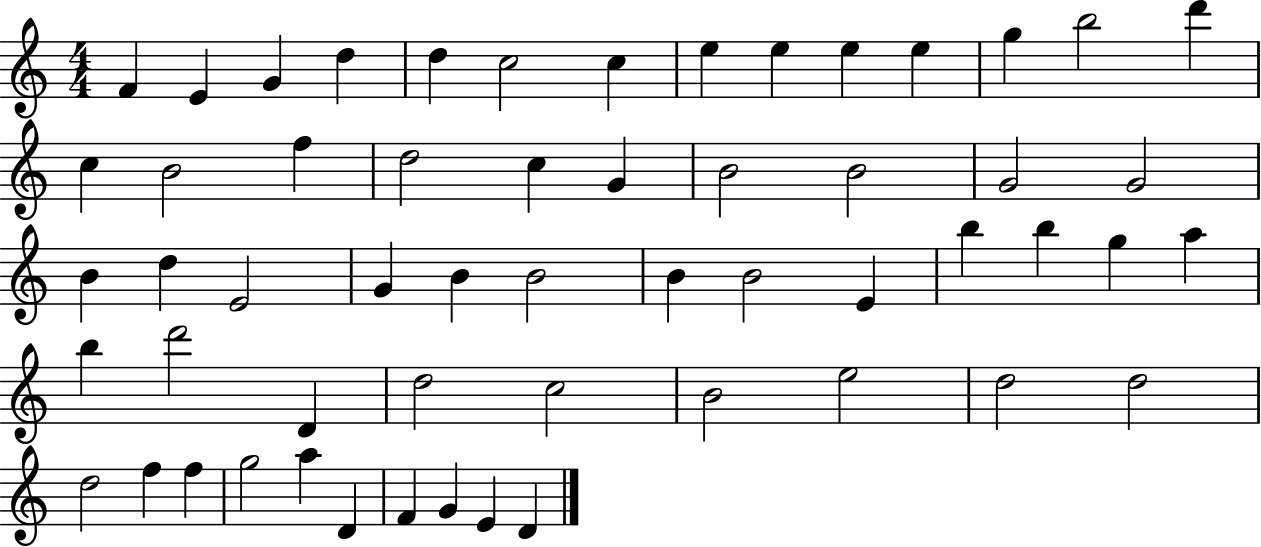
F4/q E4/q G4/q D5/q D5/q C5/h C5/q E5/q E5/q E5/q E5/q G5/q B5/h D6/q C5/q B4/h F5/q D5/h C5/q G4/q B4/h B4/h G4/h G4/h B4/q D5/q E4/h G4/q B4/q B4/h B4/q B4/h E4/q B5/q B5/q G5/q A5/q B5/q D6/h D4/q D5/h C5/h B4/h E5/h D5/h D5/h D5/h F5/q F5/q G5/h A5/q D4/q F4/q G4/q E4/q D4/q